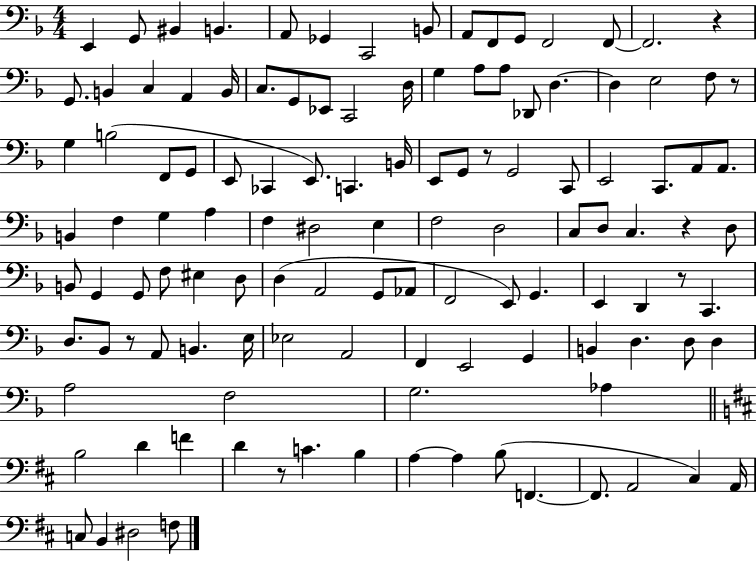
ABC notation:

X:1
T:
M:4/4
L:1/8
K:F clef=bass
E,,2 G,, ^B,,2 =B,,3 | A,, _G,,2 C,,4 =B,, | A,, F,, G,, F,,4 F,,- | F,,6 z2 |
G,,3/2 =B,,2 C,2 A,,2 =B,,/2 | C,3/2 G,, _E,, C,,4 D,/2 | G,2 A, A, _D,, =D,3- | D,2 E,4 F, z |
G,2 (=B,4 F,, G,, | E,, _C,,2 E,,3/2) =C,,3 =B,,/2 | E,, G,, z G,,4 C,, | E,,4 C,,3/2 A,, A,,3/2 |
=B,,2 F,2 G,2 A,2 | F,2 ^D,4 E,2 | F,4 D,4 | C, D, C,3 z2 D, |
=B,, G,,2 G,, F, ^E,2 D, | (D,2 A,,4 G,, _A,, | F,,4 E,,) G,,3 | E,,2 D,,2 z C,,3 |
D,3/2 B,, z A,, =B,,3 E,/2 | _E,4 A,,4 | F,,2 E,,4 G,,2 | =B,,2 D,3 D, D,2 |
A,4 F,4 | G,6 _A,2 ||
K:D clef=bass
B,4 D2 =F2 | D2 z =C3 B,2 | A,2- A,2 (B, =F,,3- | =F,,3/2 A,,4 C,2) A,,/2 |
=C, B,,2 ^D,4 =F, |]